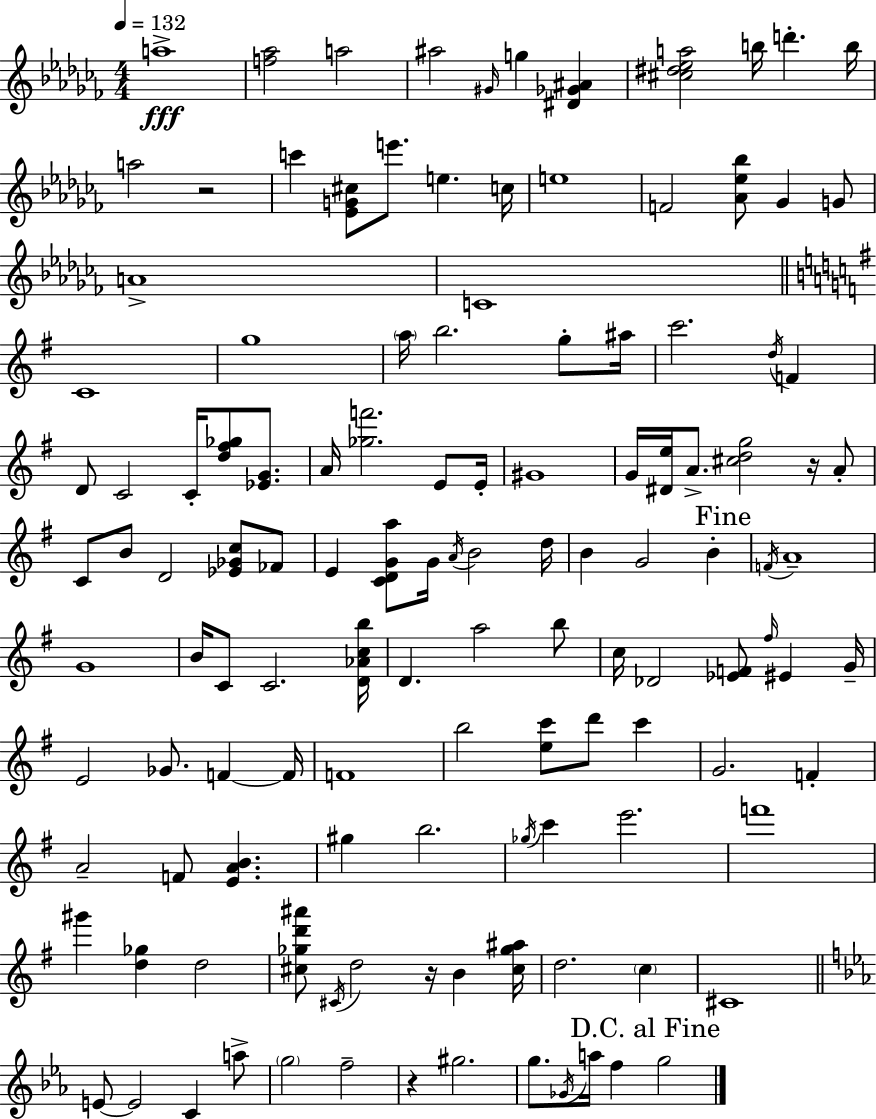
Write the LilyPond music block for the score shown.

{
  \clef treble
  \numericTimeSignature
  \time 4/4
  \key aes \minor
  \tempo 4 = 132
  a''1->\fff | <f'' aes''>2 a''2 | ais''2 \grace { gis'16 } g''4 <dis' ges' ais'>4 | <cis'' dis'' ees'' a''>2 b''16 d'''4.-. b''16 | \break a''2 r2 | c'''4 <ees' g' cis''>8 e'''8. e''4. c''16 | e''1 | f'2 <aes' ees'' bes''>8 ges'4 g'8 | \break a'1-> | c'1 | \bar "||" \break \key g \major c'1 | g''1 | \parenthesize a''16 b''2. g''8-. ais''16 | c'''2. \acciaccatura { d''16 } f'4 | \break d'8 c'2 c'16-. <d'' fis'' ges''>8 <ees' g'>8. | a'16 <ges'' f'''>2. e'8 e'16-. | gis'1 | g'16 <dis' e''>16 a'8.-> <cis'' d'' g''>2 r16 a'8-. | \break c'8 b'8 d'2 <ees' ges' c''>8 fes'8 | e'4 <c' d' g' a''>8 g'16 \acciaccatura { a'16 } b'2 d''16 | b'4 g'2 b'4-. | \once \override Score.RehearsalMark.break-visibility = #begin-of-line-invisible \once \override Score.RehearsalMark.self-alignment-X = #RIGHT \mark "Fine" \acciaccatura { f'16 } a'1-- | \break g'1 | b'16 c'8 c'2. <d' aes' c'' b''>16 | d'4. a''2 b''8 | c''16 des'2 <ees' f'>8 \grace { fis''16 } eis'4 g'16-- | \break e'2 ges'8. f'4~ f'16 | f'1 | b''2 <e'' c'''>8 d'''8 c'''4 | g'2. f'4-. | \break a'2-- f'8 <e' a' b'>4. | gis''4 b''2. | \acciaccatura { ges''16 } c'''4 e'''2. | f'''1 | \break gis'''4 <d'' ges''>4 d''2 | <cis'' ges'' d''' ais'''>8 \acciaccatura { cis'16 } d''2 r16 b'4 <cis'' ges'' ais''>16 | d''2. \parenthesize c''4 | cis'1 | \break \bar "||" \break \key ees \major e'8~ e'2 c'4 a''8-> | \parenthesize g''2 f''2-- | r4 gis''2. | g''8. \acciaccatura { ges'16 } a''16 f''4 g''2 | \break \once \override Score.RehearsalMark.break-visibility = #begin-of-line-invisible \once \override Score.RehearsalMark.self-alignment-X = #RIGHT \mark "D.C. al Fine" \bar "|."
}